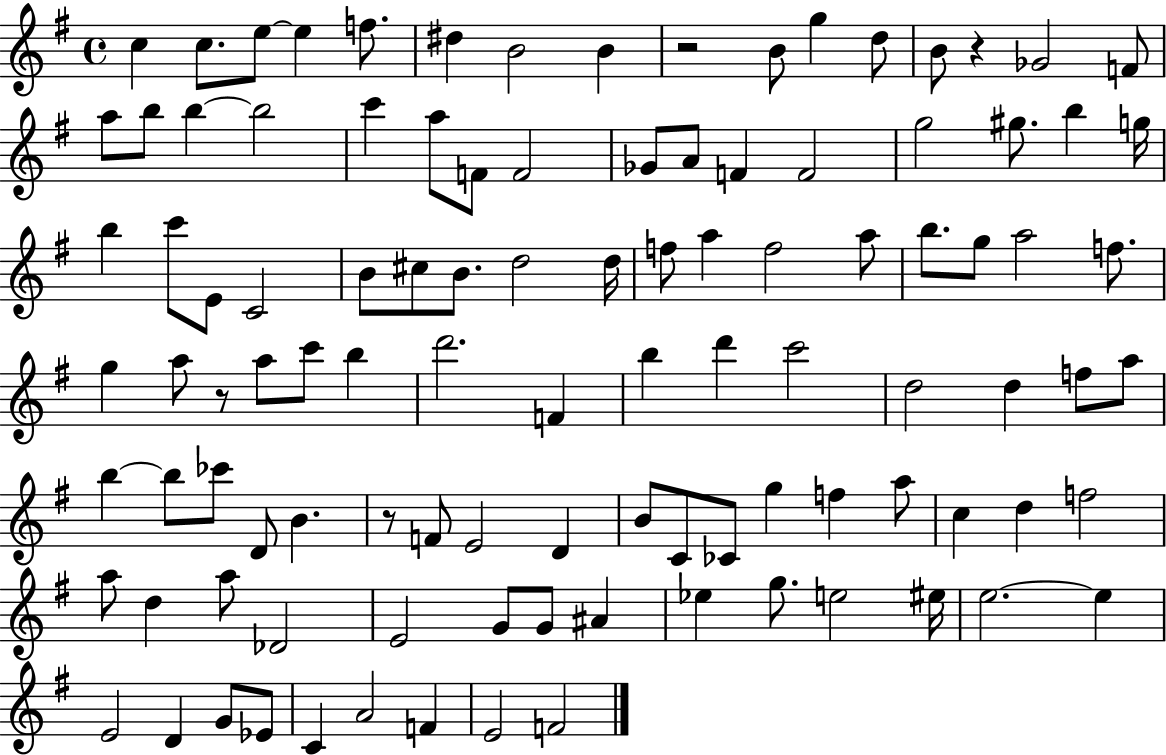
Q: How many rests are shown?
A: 4